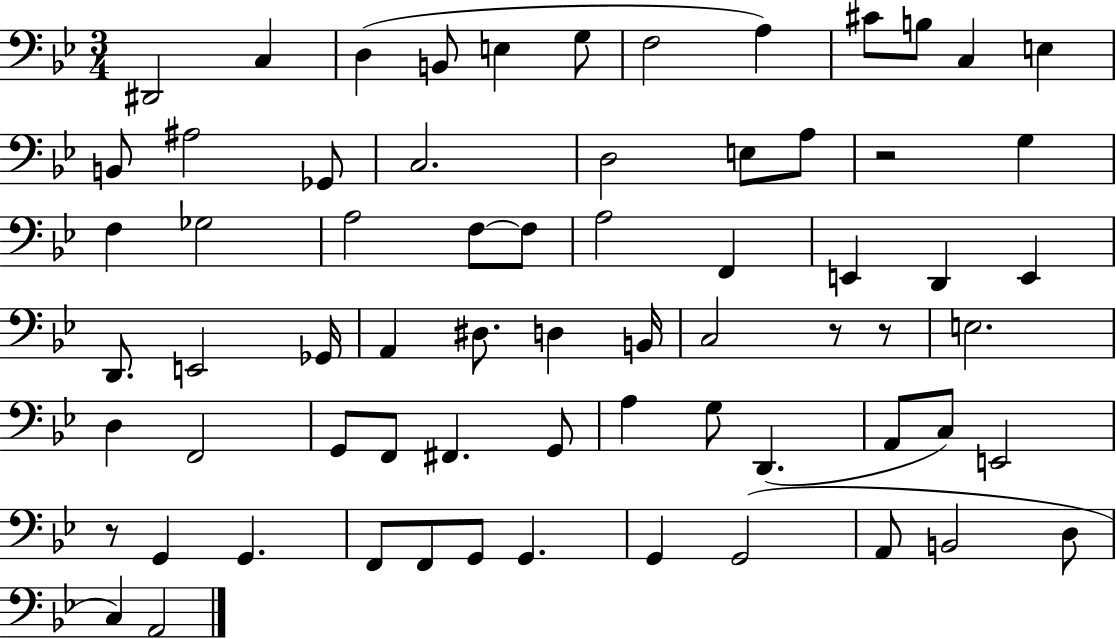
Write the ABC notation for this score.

X:1
T:
M:3/4
L:1/8
K:Bb clef=bass
^D,,4 C,2 | (D,2 =B,, =E,2 G, | F,4 A,2) | ^C =B, =C,2 =E,2 |
=B,, ^A,4 _G,, | C,6 | D,4 =E, A, | z4 G,2 |
F,2 _G,4 | A,4 F,- F, | A,4 F,,2 | =E,,2 D,,2 =E,,2 |
D,,3/2 =E,,4 _G,,/2 | A,,2 ^D,3/2 =D,2 =B,,/2 | C,4 z z | =E,6 |
D,2 F,,4 | G,, F,, ^F,,3 G,, | A,2 G, (D,,3 | A,, C,) =E,,4 |
z G,,2 G,,3 | F,, F,, G,, G,,3 | G,,2 (G,,4 | A,, =B,,4 D, |
C,2) A,,4 |]